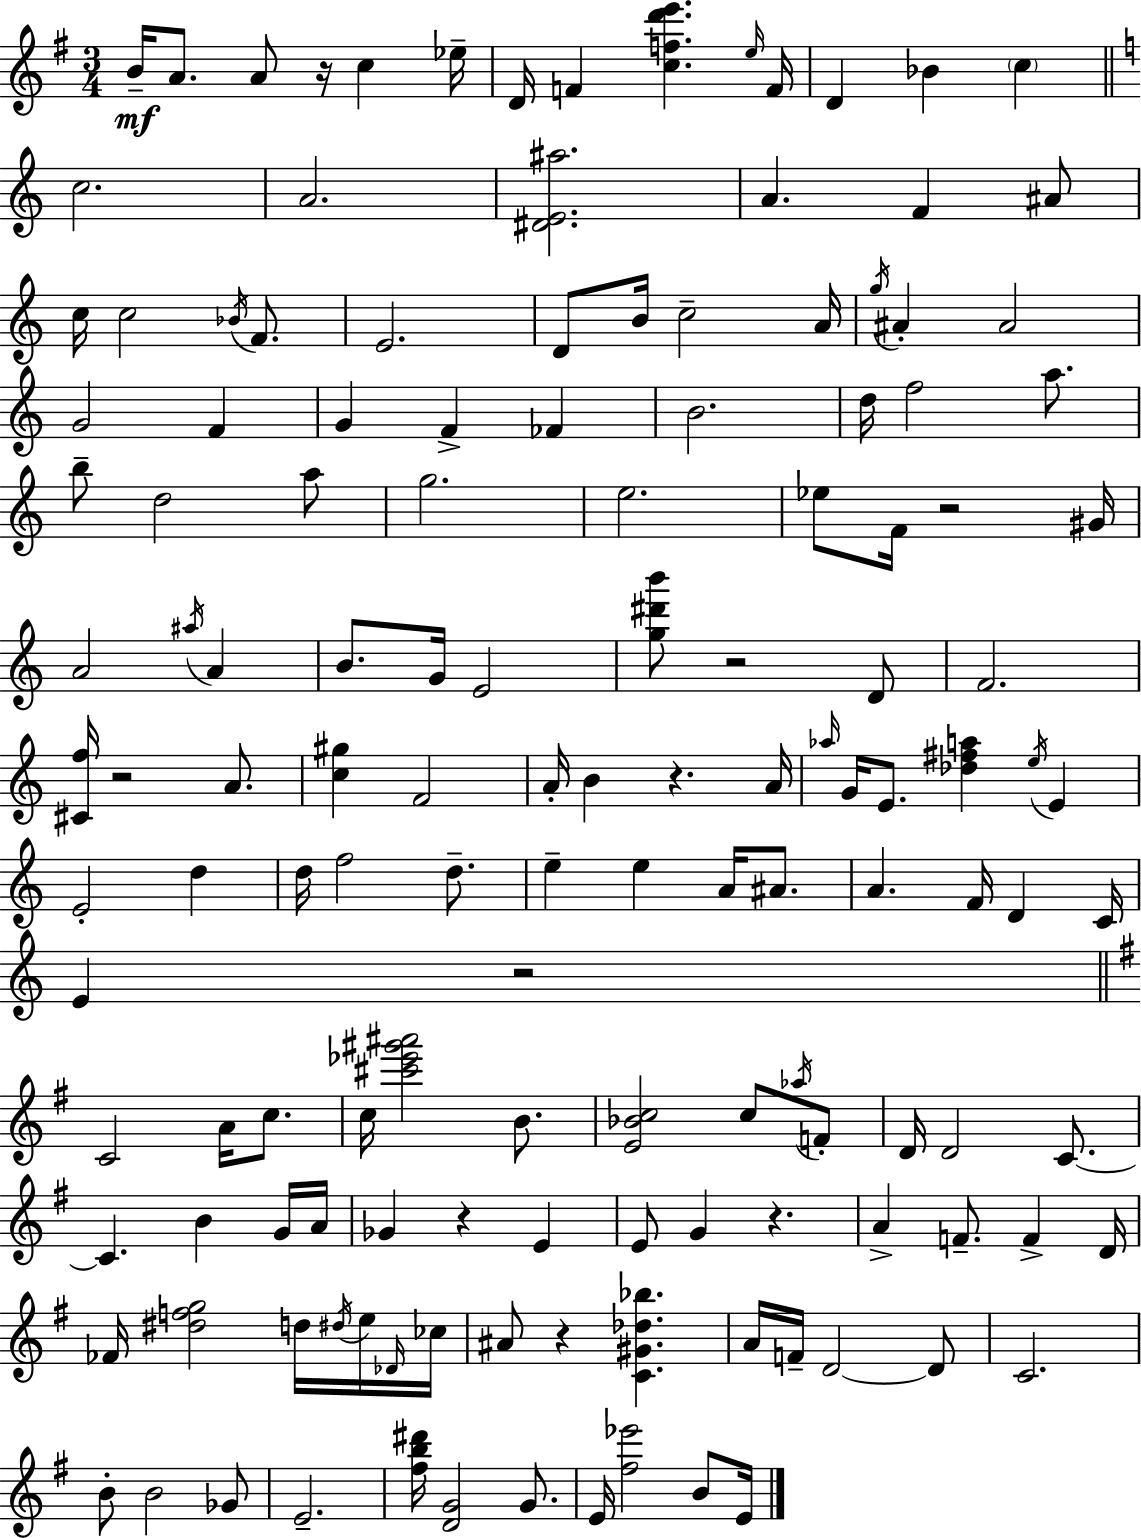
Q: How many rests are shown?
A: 9